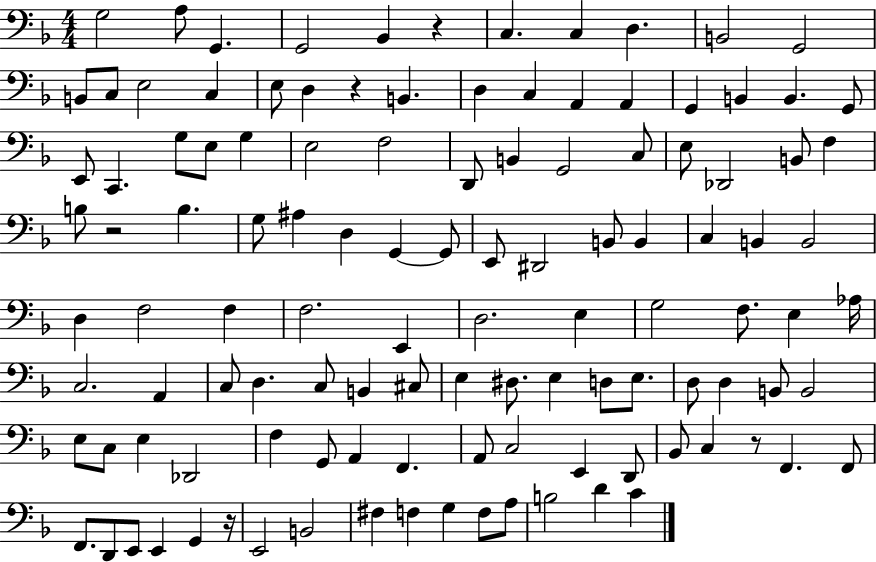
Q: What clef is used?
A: bass